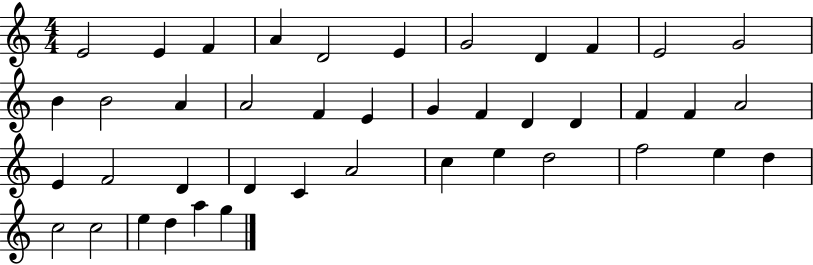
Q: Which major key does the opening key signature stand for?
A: C major